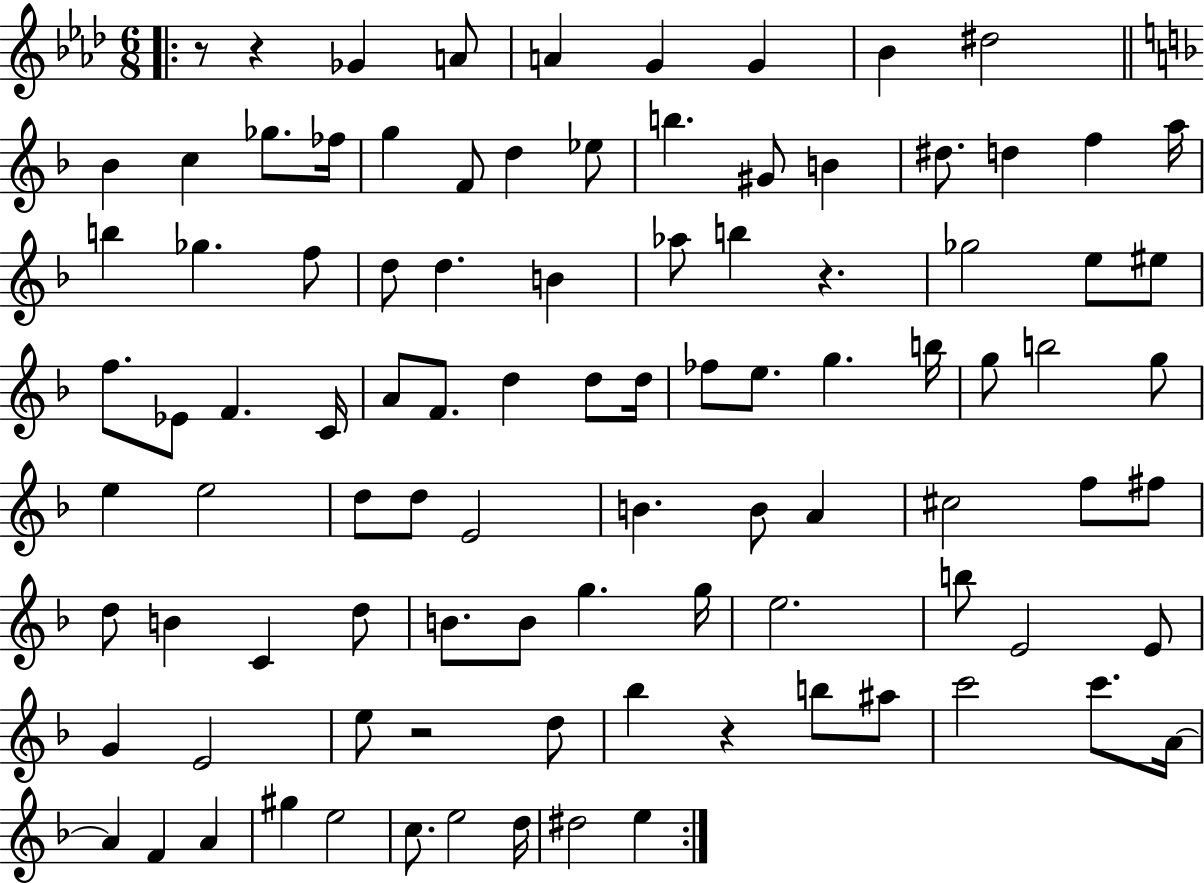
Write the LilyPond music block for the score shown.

{
  \clef treble
  \numericTimeSignature
  \time 6/8
  \key aes \major
  \repeat volta 2 { \bar ".|:" r8 r4 ges'4 a'8 | a'4 g'4 g'4 | bes'4 dis''2 | \bar "||" \break \key d \minor bes'4 c''4 ges''8. fes''16 | g''4 f'8 d''4 ees''8 | b''4. gis'8 b'4 | dis''8. d''4 f''4 a''16 | \break b''4 ges''4. f''8 | d''8 d''4. b'4 | aes''8 b''4 r4. | ges''2 e''8 eis''8 | \break f''8. ees'8 f'4. c'16 | a'8 f'8. d''4 d''8 d''16 | fes''8 e''8. g''4. b''16 | g''8 b''2 g''8 | \break e''4 e''2 | d''8 d''8 e'2 | b'4. b'8 a'4 | cis''2 f''8 fis''8 | \break d''8 b'4 c'4 d''8 | b'8. b'8 g''4. g''16 | e''2. | b''8 e'2 e'8 | \break g'4 e'2 | e''8 r2 d''8 | bes''4 r4 b''8 ais''8 | c'''2 c'''8. a'16~ | \break a'4 f'4 a'4 | gis''4 e''2 | c''8. e''2 d''16 | dis''2 e''4 | \break }
}